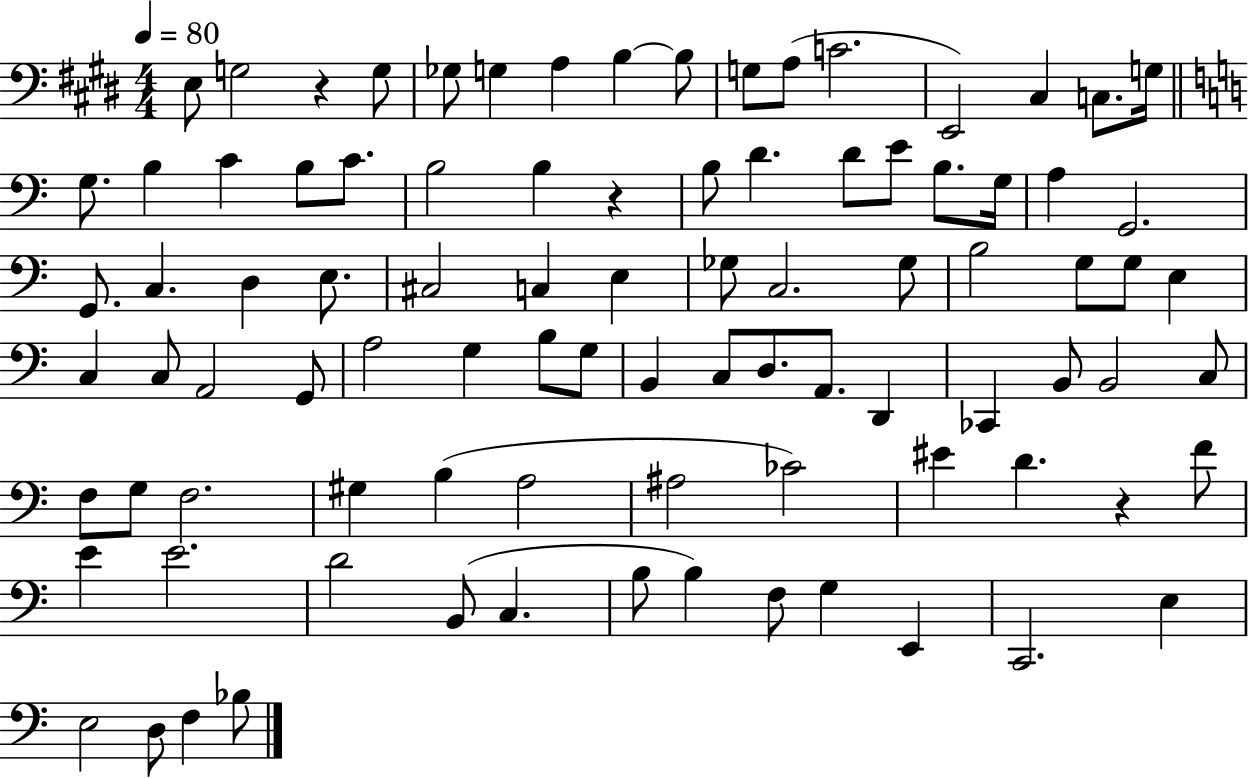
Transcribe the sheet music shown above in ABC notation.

X:1
T:
M:4/4
L:1/8
Q:1/4=80
K:E clef=bass
E, =G,4 z2 =G, | _G, =G,2 A,2 B,2- B, | =G, (A, =C6 | E,,4) C,2 =C,3/2 =G,/2 ||
K:C clef=bass
G,3/2 B,2 C2 B, C3/2 | B,4 B,2 z2 | B, D3 D E B,3/2 G,/2 | A,2 G,,6 |
G,,3/2 C,3 D,2 E,3/2 | ^C,4 =C,2 E,2 | _G, C,6 _G, | B,4 G, G, E,2 |
C,2 C, A,,4 G,, | A,4 G,2 B, G, | B,,2 C, D,3/2 A,,3/2 D,,2 | _C,,2 B,, B,,4 =C, |
F, G, F,6 | ^G,2 (B,2 A,4 | ^A,4 _C4) | ^E2 D3 z2 F |
E2 E6 | D4 (B,, C,3 | B, B,2) F, G,2 E,,2 | C,,6 E,2 |
E,4 D, F,2 _B, |]